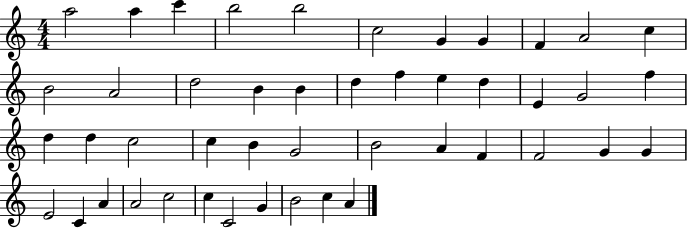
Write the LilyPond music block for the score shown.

{
  \clef treble
  \numericTimeSignature
  \time 4/4
  \key c \major
  a''2 a''4 c'''4 | b''2 b''2 | c''2 g'4 g'4 | f'4 a'2 c''4 | \break b'2 a'2 | d''2 b'4 b'4 | d''4 f''4 e''4 d''4 | e'4 g'2 f''4 | \break d''4 d''4 c''2 | c''4 b'4 g'2 | b'2 a'4 f'4 | f'2 g'4 g'4 | \break e'2 c'4 a'4 | a'2 c''2 | c''4 c'2 g'4 | b'2 c''4 a'4 | \break \bar "|."
}